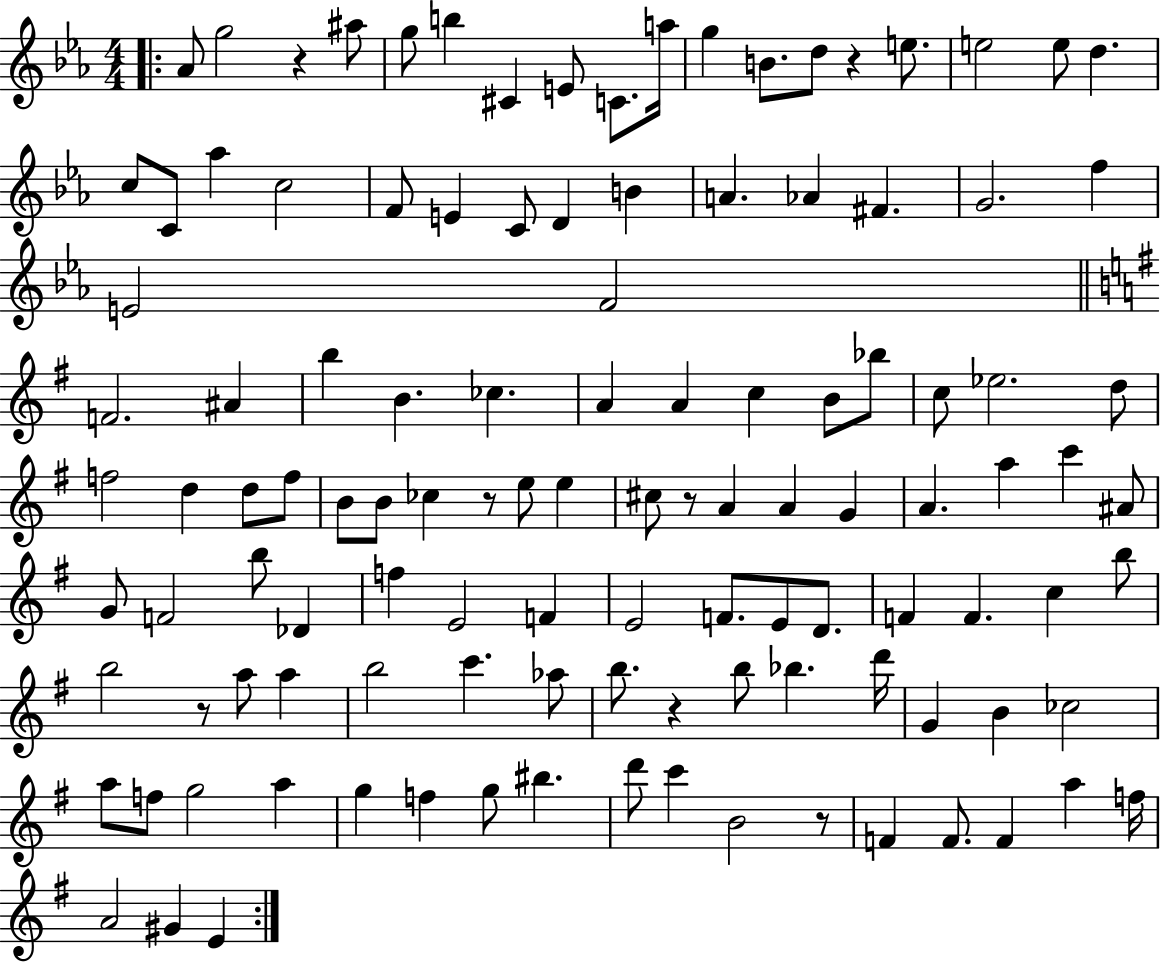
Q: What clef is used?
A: treble